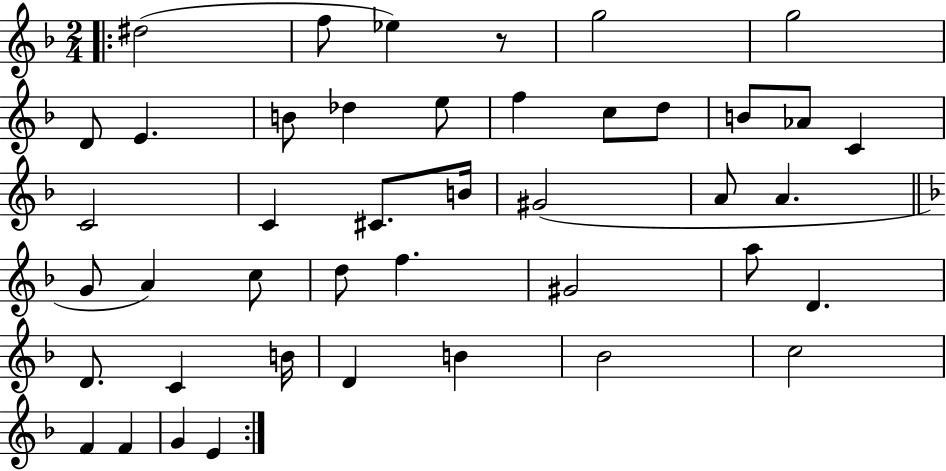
{
  \clef treble
  \numericTimeSignature
  \time 2/4
  \key f \major
  \repeat volta 2 { \bar ".|:" dis''2( | f''8 ees''4) r8 | g''2 | g''2 | \break d'8 e'4. | b'8 des''4 e''8 | f''4 c''8 d''8 | b'8 aes'8 c'4 | \break c'2 | c'4 cis'8. b'16 | gis'2( | a'8 a'4. | \break \bar "||" \break \key d \minor g'8 a'4) c''8 | d''8 f''4. | gis'2 | a''8 d'4. | \break d'8. c'4 b'16 | d'4 b'4 | bes'2 | c''2 | \break f'4 f'4 | g'4 e'4 | }
}